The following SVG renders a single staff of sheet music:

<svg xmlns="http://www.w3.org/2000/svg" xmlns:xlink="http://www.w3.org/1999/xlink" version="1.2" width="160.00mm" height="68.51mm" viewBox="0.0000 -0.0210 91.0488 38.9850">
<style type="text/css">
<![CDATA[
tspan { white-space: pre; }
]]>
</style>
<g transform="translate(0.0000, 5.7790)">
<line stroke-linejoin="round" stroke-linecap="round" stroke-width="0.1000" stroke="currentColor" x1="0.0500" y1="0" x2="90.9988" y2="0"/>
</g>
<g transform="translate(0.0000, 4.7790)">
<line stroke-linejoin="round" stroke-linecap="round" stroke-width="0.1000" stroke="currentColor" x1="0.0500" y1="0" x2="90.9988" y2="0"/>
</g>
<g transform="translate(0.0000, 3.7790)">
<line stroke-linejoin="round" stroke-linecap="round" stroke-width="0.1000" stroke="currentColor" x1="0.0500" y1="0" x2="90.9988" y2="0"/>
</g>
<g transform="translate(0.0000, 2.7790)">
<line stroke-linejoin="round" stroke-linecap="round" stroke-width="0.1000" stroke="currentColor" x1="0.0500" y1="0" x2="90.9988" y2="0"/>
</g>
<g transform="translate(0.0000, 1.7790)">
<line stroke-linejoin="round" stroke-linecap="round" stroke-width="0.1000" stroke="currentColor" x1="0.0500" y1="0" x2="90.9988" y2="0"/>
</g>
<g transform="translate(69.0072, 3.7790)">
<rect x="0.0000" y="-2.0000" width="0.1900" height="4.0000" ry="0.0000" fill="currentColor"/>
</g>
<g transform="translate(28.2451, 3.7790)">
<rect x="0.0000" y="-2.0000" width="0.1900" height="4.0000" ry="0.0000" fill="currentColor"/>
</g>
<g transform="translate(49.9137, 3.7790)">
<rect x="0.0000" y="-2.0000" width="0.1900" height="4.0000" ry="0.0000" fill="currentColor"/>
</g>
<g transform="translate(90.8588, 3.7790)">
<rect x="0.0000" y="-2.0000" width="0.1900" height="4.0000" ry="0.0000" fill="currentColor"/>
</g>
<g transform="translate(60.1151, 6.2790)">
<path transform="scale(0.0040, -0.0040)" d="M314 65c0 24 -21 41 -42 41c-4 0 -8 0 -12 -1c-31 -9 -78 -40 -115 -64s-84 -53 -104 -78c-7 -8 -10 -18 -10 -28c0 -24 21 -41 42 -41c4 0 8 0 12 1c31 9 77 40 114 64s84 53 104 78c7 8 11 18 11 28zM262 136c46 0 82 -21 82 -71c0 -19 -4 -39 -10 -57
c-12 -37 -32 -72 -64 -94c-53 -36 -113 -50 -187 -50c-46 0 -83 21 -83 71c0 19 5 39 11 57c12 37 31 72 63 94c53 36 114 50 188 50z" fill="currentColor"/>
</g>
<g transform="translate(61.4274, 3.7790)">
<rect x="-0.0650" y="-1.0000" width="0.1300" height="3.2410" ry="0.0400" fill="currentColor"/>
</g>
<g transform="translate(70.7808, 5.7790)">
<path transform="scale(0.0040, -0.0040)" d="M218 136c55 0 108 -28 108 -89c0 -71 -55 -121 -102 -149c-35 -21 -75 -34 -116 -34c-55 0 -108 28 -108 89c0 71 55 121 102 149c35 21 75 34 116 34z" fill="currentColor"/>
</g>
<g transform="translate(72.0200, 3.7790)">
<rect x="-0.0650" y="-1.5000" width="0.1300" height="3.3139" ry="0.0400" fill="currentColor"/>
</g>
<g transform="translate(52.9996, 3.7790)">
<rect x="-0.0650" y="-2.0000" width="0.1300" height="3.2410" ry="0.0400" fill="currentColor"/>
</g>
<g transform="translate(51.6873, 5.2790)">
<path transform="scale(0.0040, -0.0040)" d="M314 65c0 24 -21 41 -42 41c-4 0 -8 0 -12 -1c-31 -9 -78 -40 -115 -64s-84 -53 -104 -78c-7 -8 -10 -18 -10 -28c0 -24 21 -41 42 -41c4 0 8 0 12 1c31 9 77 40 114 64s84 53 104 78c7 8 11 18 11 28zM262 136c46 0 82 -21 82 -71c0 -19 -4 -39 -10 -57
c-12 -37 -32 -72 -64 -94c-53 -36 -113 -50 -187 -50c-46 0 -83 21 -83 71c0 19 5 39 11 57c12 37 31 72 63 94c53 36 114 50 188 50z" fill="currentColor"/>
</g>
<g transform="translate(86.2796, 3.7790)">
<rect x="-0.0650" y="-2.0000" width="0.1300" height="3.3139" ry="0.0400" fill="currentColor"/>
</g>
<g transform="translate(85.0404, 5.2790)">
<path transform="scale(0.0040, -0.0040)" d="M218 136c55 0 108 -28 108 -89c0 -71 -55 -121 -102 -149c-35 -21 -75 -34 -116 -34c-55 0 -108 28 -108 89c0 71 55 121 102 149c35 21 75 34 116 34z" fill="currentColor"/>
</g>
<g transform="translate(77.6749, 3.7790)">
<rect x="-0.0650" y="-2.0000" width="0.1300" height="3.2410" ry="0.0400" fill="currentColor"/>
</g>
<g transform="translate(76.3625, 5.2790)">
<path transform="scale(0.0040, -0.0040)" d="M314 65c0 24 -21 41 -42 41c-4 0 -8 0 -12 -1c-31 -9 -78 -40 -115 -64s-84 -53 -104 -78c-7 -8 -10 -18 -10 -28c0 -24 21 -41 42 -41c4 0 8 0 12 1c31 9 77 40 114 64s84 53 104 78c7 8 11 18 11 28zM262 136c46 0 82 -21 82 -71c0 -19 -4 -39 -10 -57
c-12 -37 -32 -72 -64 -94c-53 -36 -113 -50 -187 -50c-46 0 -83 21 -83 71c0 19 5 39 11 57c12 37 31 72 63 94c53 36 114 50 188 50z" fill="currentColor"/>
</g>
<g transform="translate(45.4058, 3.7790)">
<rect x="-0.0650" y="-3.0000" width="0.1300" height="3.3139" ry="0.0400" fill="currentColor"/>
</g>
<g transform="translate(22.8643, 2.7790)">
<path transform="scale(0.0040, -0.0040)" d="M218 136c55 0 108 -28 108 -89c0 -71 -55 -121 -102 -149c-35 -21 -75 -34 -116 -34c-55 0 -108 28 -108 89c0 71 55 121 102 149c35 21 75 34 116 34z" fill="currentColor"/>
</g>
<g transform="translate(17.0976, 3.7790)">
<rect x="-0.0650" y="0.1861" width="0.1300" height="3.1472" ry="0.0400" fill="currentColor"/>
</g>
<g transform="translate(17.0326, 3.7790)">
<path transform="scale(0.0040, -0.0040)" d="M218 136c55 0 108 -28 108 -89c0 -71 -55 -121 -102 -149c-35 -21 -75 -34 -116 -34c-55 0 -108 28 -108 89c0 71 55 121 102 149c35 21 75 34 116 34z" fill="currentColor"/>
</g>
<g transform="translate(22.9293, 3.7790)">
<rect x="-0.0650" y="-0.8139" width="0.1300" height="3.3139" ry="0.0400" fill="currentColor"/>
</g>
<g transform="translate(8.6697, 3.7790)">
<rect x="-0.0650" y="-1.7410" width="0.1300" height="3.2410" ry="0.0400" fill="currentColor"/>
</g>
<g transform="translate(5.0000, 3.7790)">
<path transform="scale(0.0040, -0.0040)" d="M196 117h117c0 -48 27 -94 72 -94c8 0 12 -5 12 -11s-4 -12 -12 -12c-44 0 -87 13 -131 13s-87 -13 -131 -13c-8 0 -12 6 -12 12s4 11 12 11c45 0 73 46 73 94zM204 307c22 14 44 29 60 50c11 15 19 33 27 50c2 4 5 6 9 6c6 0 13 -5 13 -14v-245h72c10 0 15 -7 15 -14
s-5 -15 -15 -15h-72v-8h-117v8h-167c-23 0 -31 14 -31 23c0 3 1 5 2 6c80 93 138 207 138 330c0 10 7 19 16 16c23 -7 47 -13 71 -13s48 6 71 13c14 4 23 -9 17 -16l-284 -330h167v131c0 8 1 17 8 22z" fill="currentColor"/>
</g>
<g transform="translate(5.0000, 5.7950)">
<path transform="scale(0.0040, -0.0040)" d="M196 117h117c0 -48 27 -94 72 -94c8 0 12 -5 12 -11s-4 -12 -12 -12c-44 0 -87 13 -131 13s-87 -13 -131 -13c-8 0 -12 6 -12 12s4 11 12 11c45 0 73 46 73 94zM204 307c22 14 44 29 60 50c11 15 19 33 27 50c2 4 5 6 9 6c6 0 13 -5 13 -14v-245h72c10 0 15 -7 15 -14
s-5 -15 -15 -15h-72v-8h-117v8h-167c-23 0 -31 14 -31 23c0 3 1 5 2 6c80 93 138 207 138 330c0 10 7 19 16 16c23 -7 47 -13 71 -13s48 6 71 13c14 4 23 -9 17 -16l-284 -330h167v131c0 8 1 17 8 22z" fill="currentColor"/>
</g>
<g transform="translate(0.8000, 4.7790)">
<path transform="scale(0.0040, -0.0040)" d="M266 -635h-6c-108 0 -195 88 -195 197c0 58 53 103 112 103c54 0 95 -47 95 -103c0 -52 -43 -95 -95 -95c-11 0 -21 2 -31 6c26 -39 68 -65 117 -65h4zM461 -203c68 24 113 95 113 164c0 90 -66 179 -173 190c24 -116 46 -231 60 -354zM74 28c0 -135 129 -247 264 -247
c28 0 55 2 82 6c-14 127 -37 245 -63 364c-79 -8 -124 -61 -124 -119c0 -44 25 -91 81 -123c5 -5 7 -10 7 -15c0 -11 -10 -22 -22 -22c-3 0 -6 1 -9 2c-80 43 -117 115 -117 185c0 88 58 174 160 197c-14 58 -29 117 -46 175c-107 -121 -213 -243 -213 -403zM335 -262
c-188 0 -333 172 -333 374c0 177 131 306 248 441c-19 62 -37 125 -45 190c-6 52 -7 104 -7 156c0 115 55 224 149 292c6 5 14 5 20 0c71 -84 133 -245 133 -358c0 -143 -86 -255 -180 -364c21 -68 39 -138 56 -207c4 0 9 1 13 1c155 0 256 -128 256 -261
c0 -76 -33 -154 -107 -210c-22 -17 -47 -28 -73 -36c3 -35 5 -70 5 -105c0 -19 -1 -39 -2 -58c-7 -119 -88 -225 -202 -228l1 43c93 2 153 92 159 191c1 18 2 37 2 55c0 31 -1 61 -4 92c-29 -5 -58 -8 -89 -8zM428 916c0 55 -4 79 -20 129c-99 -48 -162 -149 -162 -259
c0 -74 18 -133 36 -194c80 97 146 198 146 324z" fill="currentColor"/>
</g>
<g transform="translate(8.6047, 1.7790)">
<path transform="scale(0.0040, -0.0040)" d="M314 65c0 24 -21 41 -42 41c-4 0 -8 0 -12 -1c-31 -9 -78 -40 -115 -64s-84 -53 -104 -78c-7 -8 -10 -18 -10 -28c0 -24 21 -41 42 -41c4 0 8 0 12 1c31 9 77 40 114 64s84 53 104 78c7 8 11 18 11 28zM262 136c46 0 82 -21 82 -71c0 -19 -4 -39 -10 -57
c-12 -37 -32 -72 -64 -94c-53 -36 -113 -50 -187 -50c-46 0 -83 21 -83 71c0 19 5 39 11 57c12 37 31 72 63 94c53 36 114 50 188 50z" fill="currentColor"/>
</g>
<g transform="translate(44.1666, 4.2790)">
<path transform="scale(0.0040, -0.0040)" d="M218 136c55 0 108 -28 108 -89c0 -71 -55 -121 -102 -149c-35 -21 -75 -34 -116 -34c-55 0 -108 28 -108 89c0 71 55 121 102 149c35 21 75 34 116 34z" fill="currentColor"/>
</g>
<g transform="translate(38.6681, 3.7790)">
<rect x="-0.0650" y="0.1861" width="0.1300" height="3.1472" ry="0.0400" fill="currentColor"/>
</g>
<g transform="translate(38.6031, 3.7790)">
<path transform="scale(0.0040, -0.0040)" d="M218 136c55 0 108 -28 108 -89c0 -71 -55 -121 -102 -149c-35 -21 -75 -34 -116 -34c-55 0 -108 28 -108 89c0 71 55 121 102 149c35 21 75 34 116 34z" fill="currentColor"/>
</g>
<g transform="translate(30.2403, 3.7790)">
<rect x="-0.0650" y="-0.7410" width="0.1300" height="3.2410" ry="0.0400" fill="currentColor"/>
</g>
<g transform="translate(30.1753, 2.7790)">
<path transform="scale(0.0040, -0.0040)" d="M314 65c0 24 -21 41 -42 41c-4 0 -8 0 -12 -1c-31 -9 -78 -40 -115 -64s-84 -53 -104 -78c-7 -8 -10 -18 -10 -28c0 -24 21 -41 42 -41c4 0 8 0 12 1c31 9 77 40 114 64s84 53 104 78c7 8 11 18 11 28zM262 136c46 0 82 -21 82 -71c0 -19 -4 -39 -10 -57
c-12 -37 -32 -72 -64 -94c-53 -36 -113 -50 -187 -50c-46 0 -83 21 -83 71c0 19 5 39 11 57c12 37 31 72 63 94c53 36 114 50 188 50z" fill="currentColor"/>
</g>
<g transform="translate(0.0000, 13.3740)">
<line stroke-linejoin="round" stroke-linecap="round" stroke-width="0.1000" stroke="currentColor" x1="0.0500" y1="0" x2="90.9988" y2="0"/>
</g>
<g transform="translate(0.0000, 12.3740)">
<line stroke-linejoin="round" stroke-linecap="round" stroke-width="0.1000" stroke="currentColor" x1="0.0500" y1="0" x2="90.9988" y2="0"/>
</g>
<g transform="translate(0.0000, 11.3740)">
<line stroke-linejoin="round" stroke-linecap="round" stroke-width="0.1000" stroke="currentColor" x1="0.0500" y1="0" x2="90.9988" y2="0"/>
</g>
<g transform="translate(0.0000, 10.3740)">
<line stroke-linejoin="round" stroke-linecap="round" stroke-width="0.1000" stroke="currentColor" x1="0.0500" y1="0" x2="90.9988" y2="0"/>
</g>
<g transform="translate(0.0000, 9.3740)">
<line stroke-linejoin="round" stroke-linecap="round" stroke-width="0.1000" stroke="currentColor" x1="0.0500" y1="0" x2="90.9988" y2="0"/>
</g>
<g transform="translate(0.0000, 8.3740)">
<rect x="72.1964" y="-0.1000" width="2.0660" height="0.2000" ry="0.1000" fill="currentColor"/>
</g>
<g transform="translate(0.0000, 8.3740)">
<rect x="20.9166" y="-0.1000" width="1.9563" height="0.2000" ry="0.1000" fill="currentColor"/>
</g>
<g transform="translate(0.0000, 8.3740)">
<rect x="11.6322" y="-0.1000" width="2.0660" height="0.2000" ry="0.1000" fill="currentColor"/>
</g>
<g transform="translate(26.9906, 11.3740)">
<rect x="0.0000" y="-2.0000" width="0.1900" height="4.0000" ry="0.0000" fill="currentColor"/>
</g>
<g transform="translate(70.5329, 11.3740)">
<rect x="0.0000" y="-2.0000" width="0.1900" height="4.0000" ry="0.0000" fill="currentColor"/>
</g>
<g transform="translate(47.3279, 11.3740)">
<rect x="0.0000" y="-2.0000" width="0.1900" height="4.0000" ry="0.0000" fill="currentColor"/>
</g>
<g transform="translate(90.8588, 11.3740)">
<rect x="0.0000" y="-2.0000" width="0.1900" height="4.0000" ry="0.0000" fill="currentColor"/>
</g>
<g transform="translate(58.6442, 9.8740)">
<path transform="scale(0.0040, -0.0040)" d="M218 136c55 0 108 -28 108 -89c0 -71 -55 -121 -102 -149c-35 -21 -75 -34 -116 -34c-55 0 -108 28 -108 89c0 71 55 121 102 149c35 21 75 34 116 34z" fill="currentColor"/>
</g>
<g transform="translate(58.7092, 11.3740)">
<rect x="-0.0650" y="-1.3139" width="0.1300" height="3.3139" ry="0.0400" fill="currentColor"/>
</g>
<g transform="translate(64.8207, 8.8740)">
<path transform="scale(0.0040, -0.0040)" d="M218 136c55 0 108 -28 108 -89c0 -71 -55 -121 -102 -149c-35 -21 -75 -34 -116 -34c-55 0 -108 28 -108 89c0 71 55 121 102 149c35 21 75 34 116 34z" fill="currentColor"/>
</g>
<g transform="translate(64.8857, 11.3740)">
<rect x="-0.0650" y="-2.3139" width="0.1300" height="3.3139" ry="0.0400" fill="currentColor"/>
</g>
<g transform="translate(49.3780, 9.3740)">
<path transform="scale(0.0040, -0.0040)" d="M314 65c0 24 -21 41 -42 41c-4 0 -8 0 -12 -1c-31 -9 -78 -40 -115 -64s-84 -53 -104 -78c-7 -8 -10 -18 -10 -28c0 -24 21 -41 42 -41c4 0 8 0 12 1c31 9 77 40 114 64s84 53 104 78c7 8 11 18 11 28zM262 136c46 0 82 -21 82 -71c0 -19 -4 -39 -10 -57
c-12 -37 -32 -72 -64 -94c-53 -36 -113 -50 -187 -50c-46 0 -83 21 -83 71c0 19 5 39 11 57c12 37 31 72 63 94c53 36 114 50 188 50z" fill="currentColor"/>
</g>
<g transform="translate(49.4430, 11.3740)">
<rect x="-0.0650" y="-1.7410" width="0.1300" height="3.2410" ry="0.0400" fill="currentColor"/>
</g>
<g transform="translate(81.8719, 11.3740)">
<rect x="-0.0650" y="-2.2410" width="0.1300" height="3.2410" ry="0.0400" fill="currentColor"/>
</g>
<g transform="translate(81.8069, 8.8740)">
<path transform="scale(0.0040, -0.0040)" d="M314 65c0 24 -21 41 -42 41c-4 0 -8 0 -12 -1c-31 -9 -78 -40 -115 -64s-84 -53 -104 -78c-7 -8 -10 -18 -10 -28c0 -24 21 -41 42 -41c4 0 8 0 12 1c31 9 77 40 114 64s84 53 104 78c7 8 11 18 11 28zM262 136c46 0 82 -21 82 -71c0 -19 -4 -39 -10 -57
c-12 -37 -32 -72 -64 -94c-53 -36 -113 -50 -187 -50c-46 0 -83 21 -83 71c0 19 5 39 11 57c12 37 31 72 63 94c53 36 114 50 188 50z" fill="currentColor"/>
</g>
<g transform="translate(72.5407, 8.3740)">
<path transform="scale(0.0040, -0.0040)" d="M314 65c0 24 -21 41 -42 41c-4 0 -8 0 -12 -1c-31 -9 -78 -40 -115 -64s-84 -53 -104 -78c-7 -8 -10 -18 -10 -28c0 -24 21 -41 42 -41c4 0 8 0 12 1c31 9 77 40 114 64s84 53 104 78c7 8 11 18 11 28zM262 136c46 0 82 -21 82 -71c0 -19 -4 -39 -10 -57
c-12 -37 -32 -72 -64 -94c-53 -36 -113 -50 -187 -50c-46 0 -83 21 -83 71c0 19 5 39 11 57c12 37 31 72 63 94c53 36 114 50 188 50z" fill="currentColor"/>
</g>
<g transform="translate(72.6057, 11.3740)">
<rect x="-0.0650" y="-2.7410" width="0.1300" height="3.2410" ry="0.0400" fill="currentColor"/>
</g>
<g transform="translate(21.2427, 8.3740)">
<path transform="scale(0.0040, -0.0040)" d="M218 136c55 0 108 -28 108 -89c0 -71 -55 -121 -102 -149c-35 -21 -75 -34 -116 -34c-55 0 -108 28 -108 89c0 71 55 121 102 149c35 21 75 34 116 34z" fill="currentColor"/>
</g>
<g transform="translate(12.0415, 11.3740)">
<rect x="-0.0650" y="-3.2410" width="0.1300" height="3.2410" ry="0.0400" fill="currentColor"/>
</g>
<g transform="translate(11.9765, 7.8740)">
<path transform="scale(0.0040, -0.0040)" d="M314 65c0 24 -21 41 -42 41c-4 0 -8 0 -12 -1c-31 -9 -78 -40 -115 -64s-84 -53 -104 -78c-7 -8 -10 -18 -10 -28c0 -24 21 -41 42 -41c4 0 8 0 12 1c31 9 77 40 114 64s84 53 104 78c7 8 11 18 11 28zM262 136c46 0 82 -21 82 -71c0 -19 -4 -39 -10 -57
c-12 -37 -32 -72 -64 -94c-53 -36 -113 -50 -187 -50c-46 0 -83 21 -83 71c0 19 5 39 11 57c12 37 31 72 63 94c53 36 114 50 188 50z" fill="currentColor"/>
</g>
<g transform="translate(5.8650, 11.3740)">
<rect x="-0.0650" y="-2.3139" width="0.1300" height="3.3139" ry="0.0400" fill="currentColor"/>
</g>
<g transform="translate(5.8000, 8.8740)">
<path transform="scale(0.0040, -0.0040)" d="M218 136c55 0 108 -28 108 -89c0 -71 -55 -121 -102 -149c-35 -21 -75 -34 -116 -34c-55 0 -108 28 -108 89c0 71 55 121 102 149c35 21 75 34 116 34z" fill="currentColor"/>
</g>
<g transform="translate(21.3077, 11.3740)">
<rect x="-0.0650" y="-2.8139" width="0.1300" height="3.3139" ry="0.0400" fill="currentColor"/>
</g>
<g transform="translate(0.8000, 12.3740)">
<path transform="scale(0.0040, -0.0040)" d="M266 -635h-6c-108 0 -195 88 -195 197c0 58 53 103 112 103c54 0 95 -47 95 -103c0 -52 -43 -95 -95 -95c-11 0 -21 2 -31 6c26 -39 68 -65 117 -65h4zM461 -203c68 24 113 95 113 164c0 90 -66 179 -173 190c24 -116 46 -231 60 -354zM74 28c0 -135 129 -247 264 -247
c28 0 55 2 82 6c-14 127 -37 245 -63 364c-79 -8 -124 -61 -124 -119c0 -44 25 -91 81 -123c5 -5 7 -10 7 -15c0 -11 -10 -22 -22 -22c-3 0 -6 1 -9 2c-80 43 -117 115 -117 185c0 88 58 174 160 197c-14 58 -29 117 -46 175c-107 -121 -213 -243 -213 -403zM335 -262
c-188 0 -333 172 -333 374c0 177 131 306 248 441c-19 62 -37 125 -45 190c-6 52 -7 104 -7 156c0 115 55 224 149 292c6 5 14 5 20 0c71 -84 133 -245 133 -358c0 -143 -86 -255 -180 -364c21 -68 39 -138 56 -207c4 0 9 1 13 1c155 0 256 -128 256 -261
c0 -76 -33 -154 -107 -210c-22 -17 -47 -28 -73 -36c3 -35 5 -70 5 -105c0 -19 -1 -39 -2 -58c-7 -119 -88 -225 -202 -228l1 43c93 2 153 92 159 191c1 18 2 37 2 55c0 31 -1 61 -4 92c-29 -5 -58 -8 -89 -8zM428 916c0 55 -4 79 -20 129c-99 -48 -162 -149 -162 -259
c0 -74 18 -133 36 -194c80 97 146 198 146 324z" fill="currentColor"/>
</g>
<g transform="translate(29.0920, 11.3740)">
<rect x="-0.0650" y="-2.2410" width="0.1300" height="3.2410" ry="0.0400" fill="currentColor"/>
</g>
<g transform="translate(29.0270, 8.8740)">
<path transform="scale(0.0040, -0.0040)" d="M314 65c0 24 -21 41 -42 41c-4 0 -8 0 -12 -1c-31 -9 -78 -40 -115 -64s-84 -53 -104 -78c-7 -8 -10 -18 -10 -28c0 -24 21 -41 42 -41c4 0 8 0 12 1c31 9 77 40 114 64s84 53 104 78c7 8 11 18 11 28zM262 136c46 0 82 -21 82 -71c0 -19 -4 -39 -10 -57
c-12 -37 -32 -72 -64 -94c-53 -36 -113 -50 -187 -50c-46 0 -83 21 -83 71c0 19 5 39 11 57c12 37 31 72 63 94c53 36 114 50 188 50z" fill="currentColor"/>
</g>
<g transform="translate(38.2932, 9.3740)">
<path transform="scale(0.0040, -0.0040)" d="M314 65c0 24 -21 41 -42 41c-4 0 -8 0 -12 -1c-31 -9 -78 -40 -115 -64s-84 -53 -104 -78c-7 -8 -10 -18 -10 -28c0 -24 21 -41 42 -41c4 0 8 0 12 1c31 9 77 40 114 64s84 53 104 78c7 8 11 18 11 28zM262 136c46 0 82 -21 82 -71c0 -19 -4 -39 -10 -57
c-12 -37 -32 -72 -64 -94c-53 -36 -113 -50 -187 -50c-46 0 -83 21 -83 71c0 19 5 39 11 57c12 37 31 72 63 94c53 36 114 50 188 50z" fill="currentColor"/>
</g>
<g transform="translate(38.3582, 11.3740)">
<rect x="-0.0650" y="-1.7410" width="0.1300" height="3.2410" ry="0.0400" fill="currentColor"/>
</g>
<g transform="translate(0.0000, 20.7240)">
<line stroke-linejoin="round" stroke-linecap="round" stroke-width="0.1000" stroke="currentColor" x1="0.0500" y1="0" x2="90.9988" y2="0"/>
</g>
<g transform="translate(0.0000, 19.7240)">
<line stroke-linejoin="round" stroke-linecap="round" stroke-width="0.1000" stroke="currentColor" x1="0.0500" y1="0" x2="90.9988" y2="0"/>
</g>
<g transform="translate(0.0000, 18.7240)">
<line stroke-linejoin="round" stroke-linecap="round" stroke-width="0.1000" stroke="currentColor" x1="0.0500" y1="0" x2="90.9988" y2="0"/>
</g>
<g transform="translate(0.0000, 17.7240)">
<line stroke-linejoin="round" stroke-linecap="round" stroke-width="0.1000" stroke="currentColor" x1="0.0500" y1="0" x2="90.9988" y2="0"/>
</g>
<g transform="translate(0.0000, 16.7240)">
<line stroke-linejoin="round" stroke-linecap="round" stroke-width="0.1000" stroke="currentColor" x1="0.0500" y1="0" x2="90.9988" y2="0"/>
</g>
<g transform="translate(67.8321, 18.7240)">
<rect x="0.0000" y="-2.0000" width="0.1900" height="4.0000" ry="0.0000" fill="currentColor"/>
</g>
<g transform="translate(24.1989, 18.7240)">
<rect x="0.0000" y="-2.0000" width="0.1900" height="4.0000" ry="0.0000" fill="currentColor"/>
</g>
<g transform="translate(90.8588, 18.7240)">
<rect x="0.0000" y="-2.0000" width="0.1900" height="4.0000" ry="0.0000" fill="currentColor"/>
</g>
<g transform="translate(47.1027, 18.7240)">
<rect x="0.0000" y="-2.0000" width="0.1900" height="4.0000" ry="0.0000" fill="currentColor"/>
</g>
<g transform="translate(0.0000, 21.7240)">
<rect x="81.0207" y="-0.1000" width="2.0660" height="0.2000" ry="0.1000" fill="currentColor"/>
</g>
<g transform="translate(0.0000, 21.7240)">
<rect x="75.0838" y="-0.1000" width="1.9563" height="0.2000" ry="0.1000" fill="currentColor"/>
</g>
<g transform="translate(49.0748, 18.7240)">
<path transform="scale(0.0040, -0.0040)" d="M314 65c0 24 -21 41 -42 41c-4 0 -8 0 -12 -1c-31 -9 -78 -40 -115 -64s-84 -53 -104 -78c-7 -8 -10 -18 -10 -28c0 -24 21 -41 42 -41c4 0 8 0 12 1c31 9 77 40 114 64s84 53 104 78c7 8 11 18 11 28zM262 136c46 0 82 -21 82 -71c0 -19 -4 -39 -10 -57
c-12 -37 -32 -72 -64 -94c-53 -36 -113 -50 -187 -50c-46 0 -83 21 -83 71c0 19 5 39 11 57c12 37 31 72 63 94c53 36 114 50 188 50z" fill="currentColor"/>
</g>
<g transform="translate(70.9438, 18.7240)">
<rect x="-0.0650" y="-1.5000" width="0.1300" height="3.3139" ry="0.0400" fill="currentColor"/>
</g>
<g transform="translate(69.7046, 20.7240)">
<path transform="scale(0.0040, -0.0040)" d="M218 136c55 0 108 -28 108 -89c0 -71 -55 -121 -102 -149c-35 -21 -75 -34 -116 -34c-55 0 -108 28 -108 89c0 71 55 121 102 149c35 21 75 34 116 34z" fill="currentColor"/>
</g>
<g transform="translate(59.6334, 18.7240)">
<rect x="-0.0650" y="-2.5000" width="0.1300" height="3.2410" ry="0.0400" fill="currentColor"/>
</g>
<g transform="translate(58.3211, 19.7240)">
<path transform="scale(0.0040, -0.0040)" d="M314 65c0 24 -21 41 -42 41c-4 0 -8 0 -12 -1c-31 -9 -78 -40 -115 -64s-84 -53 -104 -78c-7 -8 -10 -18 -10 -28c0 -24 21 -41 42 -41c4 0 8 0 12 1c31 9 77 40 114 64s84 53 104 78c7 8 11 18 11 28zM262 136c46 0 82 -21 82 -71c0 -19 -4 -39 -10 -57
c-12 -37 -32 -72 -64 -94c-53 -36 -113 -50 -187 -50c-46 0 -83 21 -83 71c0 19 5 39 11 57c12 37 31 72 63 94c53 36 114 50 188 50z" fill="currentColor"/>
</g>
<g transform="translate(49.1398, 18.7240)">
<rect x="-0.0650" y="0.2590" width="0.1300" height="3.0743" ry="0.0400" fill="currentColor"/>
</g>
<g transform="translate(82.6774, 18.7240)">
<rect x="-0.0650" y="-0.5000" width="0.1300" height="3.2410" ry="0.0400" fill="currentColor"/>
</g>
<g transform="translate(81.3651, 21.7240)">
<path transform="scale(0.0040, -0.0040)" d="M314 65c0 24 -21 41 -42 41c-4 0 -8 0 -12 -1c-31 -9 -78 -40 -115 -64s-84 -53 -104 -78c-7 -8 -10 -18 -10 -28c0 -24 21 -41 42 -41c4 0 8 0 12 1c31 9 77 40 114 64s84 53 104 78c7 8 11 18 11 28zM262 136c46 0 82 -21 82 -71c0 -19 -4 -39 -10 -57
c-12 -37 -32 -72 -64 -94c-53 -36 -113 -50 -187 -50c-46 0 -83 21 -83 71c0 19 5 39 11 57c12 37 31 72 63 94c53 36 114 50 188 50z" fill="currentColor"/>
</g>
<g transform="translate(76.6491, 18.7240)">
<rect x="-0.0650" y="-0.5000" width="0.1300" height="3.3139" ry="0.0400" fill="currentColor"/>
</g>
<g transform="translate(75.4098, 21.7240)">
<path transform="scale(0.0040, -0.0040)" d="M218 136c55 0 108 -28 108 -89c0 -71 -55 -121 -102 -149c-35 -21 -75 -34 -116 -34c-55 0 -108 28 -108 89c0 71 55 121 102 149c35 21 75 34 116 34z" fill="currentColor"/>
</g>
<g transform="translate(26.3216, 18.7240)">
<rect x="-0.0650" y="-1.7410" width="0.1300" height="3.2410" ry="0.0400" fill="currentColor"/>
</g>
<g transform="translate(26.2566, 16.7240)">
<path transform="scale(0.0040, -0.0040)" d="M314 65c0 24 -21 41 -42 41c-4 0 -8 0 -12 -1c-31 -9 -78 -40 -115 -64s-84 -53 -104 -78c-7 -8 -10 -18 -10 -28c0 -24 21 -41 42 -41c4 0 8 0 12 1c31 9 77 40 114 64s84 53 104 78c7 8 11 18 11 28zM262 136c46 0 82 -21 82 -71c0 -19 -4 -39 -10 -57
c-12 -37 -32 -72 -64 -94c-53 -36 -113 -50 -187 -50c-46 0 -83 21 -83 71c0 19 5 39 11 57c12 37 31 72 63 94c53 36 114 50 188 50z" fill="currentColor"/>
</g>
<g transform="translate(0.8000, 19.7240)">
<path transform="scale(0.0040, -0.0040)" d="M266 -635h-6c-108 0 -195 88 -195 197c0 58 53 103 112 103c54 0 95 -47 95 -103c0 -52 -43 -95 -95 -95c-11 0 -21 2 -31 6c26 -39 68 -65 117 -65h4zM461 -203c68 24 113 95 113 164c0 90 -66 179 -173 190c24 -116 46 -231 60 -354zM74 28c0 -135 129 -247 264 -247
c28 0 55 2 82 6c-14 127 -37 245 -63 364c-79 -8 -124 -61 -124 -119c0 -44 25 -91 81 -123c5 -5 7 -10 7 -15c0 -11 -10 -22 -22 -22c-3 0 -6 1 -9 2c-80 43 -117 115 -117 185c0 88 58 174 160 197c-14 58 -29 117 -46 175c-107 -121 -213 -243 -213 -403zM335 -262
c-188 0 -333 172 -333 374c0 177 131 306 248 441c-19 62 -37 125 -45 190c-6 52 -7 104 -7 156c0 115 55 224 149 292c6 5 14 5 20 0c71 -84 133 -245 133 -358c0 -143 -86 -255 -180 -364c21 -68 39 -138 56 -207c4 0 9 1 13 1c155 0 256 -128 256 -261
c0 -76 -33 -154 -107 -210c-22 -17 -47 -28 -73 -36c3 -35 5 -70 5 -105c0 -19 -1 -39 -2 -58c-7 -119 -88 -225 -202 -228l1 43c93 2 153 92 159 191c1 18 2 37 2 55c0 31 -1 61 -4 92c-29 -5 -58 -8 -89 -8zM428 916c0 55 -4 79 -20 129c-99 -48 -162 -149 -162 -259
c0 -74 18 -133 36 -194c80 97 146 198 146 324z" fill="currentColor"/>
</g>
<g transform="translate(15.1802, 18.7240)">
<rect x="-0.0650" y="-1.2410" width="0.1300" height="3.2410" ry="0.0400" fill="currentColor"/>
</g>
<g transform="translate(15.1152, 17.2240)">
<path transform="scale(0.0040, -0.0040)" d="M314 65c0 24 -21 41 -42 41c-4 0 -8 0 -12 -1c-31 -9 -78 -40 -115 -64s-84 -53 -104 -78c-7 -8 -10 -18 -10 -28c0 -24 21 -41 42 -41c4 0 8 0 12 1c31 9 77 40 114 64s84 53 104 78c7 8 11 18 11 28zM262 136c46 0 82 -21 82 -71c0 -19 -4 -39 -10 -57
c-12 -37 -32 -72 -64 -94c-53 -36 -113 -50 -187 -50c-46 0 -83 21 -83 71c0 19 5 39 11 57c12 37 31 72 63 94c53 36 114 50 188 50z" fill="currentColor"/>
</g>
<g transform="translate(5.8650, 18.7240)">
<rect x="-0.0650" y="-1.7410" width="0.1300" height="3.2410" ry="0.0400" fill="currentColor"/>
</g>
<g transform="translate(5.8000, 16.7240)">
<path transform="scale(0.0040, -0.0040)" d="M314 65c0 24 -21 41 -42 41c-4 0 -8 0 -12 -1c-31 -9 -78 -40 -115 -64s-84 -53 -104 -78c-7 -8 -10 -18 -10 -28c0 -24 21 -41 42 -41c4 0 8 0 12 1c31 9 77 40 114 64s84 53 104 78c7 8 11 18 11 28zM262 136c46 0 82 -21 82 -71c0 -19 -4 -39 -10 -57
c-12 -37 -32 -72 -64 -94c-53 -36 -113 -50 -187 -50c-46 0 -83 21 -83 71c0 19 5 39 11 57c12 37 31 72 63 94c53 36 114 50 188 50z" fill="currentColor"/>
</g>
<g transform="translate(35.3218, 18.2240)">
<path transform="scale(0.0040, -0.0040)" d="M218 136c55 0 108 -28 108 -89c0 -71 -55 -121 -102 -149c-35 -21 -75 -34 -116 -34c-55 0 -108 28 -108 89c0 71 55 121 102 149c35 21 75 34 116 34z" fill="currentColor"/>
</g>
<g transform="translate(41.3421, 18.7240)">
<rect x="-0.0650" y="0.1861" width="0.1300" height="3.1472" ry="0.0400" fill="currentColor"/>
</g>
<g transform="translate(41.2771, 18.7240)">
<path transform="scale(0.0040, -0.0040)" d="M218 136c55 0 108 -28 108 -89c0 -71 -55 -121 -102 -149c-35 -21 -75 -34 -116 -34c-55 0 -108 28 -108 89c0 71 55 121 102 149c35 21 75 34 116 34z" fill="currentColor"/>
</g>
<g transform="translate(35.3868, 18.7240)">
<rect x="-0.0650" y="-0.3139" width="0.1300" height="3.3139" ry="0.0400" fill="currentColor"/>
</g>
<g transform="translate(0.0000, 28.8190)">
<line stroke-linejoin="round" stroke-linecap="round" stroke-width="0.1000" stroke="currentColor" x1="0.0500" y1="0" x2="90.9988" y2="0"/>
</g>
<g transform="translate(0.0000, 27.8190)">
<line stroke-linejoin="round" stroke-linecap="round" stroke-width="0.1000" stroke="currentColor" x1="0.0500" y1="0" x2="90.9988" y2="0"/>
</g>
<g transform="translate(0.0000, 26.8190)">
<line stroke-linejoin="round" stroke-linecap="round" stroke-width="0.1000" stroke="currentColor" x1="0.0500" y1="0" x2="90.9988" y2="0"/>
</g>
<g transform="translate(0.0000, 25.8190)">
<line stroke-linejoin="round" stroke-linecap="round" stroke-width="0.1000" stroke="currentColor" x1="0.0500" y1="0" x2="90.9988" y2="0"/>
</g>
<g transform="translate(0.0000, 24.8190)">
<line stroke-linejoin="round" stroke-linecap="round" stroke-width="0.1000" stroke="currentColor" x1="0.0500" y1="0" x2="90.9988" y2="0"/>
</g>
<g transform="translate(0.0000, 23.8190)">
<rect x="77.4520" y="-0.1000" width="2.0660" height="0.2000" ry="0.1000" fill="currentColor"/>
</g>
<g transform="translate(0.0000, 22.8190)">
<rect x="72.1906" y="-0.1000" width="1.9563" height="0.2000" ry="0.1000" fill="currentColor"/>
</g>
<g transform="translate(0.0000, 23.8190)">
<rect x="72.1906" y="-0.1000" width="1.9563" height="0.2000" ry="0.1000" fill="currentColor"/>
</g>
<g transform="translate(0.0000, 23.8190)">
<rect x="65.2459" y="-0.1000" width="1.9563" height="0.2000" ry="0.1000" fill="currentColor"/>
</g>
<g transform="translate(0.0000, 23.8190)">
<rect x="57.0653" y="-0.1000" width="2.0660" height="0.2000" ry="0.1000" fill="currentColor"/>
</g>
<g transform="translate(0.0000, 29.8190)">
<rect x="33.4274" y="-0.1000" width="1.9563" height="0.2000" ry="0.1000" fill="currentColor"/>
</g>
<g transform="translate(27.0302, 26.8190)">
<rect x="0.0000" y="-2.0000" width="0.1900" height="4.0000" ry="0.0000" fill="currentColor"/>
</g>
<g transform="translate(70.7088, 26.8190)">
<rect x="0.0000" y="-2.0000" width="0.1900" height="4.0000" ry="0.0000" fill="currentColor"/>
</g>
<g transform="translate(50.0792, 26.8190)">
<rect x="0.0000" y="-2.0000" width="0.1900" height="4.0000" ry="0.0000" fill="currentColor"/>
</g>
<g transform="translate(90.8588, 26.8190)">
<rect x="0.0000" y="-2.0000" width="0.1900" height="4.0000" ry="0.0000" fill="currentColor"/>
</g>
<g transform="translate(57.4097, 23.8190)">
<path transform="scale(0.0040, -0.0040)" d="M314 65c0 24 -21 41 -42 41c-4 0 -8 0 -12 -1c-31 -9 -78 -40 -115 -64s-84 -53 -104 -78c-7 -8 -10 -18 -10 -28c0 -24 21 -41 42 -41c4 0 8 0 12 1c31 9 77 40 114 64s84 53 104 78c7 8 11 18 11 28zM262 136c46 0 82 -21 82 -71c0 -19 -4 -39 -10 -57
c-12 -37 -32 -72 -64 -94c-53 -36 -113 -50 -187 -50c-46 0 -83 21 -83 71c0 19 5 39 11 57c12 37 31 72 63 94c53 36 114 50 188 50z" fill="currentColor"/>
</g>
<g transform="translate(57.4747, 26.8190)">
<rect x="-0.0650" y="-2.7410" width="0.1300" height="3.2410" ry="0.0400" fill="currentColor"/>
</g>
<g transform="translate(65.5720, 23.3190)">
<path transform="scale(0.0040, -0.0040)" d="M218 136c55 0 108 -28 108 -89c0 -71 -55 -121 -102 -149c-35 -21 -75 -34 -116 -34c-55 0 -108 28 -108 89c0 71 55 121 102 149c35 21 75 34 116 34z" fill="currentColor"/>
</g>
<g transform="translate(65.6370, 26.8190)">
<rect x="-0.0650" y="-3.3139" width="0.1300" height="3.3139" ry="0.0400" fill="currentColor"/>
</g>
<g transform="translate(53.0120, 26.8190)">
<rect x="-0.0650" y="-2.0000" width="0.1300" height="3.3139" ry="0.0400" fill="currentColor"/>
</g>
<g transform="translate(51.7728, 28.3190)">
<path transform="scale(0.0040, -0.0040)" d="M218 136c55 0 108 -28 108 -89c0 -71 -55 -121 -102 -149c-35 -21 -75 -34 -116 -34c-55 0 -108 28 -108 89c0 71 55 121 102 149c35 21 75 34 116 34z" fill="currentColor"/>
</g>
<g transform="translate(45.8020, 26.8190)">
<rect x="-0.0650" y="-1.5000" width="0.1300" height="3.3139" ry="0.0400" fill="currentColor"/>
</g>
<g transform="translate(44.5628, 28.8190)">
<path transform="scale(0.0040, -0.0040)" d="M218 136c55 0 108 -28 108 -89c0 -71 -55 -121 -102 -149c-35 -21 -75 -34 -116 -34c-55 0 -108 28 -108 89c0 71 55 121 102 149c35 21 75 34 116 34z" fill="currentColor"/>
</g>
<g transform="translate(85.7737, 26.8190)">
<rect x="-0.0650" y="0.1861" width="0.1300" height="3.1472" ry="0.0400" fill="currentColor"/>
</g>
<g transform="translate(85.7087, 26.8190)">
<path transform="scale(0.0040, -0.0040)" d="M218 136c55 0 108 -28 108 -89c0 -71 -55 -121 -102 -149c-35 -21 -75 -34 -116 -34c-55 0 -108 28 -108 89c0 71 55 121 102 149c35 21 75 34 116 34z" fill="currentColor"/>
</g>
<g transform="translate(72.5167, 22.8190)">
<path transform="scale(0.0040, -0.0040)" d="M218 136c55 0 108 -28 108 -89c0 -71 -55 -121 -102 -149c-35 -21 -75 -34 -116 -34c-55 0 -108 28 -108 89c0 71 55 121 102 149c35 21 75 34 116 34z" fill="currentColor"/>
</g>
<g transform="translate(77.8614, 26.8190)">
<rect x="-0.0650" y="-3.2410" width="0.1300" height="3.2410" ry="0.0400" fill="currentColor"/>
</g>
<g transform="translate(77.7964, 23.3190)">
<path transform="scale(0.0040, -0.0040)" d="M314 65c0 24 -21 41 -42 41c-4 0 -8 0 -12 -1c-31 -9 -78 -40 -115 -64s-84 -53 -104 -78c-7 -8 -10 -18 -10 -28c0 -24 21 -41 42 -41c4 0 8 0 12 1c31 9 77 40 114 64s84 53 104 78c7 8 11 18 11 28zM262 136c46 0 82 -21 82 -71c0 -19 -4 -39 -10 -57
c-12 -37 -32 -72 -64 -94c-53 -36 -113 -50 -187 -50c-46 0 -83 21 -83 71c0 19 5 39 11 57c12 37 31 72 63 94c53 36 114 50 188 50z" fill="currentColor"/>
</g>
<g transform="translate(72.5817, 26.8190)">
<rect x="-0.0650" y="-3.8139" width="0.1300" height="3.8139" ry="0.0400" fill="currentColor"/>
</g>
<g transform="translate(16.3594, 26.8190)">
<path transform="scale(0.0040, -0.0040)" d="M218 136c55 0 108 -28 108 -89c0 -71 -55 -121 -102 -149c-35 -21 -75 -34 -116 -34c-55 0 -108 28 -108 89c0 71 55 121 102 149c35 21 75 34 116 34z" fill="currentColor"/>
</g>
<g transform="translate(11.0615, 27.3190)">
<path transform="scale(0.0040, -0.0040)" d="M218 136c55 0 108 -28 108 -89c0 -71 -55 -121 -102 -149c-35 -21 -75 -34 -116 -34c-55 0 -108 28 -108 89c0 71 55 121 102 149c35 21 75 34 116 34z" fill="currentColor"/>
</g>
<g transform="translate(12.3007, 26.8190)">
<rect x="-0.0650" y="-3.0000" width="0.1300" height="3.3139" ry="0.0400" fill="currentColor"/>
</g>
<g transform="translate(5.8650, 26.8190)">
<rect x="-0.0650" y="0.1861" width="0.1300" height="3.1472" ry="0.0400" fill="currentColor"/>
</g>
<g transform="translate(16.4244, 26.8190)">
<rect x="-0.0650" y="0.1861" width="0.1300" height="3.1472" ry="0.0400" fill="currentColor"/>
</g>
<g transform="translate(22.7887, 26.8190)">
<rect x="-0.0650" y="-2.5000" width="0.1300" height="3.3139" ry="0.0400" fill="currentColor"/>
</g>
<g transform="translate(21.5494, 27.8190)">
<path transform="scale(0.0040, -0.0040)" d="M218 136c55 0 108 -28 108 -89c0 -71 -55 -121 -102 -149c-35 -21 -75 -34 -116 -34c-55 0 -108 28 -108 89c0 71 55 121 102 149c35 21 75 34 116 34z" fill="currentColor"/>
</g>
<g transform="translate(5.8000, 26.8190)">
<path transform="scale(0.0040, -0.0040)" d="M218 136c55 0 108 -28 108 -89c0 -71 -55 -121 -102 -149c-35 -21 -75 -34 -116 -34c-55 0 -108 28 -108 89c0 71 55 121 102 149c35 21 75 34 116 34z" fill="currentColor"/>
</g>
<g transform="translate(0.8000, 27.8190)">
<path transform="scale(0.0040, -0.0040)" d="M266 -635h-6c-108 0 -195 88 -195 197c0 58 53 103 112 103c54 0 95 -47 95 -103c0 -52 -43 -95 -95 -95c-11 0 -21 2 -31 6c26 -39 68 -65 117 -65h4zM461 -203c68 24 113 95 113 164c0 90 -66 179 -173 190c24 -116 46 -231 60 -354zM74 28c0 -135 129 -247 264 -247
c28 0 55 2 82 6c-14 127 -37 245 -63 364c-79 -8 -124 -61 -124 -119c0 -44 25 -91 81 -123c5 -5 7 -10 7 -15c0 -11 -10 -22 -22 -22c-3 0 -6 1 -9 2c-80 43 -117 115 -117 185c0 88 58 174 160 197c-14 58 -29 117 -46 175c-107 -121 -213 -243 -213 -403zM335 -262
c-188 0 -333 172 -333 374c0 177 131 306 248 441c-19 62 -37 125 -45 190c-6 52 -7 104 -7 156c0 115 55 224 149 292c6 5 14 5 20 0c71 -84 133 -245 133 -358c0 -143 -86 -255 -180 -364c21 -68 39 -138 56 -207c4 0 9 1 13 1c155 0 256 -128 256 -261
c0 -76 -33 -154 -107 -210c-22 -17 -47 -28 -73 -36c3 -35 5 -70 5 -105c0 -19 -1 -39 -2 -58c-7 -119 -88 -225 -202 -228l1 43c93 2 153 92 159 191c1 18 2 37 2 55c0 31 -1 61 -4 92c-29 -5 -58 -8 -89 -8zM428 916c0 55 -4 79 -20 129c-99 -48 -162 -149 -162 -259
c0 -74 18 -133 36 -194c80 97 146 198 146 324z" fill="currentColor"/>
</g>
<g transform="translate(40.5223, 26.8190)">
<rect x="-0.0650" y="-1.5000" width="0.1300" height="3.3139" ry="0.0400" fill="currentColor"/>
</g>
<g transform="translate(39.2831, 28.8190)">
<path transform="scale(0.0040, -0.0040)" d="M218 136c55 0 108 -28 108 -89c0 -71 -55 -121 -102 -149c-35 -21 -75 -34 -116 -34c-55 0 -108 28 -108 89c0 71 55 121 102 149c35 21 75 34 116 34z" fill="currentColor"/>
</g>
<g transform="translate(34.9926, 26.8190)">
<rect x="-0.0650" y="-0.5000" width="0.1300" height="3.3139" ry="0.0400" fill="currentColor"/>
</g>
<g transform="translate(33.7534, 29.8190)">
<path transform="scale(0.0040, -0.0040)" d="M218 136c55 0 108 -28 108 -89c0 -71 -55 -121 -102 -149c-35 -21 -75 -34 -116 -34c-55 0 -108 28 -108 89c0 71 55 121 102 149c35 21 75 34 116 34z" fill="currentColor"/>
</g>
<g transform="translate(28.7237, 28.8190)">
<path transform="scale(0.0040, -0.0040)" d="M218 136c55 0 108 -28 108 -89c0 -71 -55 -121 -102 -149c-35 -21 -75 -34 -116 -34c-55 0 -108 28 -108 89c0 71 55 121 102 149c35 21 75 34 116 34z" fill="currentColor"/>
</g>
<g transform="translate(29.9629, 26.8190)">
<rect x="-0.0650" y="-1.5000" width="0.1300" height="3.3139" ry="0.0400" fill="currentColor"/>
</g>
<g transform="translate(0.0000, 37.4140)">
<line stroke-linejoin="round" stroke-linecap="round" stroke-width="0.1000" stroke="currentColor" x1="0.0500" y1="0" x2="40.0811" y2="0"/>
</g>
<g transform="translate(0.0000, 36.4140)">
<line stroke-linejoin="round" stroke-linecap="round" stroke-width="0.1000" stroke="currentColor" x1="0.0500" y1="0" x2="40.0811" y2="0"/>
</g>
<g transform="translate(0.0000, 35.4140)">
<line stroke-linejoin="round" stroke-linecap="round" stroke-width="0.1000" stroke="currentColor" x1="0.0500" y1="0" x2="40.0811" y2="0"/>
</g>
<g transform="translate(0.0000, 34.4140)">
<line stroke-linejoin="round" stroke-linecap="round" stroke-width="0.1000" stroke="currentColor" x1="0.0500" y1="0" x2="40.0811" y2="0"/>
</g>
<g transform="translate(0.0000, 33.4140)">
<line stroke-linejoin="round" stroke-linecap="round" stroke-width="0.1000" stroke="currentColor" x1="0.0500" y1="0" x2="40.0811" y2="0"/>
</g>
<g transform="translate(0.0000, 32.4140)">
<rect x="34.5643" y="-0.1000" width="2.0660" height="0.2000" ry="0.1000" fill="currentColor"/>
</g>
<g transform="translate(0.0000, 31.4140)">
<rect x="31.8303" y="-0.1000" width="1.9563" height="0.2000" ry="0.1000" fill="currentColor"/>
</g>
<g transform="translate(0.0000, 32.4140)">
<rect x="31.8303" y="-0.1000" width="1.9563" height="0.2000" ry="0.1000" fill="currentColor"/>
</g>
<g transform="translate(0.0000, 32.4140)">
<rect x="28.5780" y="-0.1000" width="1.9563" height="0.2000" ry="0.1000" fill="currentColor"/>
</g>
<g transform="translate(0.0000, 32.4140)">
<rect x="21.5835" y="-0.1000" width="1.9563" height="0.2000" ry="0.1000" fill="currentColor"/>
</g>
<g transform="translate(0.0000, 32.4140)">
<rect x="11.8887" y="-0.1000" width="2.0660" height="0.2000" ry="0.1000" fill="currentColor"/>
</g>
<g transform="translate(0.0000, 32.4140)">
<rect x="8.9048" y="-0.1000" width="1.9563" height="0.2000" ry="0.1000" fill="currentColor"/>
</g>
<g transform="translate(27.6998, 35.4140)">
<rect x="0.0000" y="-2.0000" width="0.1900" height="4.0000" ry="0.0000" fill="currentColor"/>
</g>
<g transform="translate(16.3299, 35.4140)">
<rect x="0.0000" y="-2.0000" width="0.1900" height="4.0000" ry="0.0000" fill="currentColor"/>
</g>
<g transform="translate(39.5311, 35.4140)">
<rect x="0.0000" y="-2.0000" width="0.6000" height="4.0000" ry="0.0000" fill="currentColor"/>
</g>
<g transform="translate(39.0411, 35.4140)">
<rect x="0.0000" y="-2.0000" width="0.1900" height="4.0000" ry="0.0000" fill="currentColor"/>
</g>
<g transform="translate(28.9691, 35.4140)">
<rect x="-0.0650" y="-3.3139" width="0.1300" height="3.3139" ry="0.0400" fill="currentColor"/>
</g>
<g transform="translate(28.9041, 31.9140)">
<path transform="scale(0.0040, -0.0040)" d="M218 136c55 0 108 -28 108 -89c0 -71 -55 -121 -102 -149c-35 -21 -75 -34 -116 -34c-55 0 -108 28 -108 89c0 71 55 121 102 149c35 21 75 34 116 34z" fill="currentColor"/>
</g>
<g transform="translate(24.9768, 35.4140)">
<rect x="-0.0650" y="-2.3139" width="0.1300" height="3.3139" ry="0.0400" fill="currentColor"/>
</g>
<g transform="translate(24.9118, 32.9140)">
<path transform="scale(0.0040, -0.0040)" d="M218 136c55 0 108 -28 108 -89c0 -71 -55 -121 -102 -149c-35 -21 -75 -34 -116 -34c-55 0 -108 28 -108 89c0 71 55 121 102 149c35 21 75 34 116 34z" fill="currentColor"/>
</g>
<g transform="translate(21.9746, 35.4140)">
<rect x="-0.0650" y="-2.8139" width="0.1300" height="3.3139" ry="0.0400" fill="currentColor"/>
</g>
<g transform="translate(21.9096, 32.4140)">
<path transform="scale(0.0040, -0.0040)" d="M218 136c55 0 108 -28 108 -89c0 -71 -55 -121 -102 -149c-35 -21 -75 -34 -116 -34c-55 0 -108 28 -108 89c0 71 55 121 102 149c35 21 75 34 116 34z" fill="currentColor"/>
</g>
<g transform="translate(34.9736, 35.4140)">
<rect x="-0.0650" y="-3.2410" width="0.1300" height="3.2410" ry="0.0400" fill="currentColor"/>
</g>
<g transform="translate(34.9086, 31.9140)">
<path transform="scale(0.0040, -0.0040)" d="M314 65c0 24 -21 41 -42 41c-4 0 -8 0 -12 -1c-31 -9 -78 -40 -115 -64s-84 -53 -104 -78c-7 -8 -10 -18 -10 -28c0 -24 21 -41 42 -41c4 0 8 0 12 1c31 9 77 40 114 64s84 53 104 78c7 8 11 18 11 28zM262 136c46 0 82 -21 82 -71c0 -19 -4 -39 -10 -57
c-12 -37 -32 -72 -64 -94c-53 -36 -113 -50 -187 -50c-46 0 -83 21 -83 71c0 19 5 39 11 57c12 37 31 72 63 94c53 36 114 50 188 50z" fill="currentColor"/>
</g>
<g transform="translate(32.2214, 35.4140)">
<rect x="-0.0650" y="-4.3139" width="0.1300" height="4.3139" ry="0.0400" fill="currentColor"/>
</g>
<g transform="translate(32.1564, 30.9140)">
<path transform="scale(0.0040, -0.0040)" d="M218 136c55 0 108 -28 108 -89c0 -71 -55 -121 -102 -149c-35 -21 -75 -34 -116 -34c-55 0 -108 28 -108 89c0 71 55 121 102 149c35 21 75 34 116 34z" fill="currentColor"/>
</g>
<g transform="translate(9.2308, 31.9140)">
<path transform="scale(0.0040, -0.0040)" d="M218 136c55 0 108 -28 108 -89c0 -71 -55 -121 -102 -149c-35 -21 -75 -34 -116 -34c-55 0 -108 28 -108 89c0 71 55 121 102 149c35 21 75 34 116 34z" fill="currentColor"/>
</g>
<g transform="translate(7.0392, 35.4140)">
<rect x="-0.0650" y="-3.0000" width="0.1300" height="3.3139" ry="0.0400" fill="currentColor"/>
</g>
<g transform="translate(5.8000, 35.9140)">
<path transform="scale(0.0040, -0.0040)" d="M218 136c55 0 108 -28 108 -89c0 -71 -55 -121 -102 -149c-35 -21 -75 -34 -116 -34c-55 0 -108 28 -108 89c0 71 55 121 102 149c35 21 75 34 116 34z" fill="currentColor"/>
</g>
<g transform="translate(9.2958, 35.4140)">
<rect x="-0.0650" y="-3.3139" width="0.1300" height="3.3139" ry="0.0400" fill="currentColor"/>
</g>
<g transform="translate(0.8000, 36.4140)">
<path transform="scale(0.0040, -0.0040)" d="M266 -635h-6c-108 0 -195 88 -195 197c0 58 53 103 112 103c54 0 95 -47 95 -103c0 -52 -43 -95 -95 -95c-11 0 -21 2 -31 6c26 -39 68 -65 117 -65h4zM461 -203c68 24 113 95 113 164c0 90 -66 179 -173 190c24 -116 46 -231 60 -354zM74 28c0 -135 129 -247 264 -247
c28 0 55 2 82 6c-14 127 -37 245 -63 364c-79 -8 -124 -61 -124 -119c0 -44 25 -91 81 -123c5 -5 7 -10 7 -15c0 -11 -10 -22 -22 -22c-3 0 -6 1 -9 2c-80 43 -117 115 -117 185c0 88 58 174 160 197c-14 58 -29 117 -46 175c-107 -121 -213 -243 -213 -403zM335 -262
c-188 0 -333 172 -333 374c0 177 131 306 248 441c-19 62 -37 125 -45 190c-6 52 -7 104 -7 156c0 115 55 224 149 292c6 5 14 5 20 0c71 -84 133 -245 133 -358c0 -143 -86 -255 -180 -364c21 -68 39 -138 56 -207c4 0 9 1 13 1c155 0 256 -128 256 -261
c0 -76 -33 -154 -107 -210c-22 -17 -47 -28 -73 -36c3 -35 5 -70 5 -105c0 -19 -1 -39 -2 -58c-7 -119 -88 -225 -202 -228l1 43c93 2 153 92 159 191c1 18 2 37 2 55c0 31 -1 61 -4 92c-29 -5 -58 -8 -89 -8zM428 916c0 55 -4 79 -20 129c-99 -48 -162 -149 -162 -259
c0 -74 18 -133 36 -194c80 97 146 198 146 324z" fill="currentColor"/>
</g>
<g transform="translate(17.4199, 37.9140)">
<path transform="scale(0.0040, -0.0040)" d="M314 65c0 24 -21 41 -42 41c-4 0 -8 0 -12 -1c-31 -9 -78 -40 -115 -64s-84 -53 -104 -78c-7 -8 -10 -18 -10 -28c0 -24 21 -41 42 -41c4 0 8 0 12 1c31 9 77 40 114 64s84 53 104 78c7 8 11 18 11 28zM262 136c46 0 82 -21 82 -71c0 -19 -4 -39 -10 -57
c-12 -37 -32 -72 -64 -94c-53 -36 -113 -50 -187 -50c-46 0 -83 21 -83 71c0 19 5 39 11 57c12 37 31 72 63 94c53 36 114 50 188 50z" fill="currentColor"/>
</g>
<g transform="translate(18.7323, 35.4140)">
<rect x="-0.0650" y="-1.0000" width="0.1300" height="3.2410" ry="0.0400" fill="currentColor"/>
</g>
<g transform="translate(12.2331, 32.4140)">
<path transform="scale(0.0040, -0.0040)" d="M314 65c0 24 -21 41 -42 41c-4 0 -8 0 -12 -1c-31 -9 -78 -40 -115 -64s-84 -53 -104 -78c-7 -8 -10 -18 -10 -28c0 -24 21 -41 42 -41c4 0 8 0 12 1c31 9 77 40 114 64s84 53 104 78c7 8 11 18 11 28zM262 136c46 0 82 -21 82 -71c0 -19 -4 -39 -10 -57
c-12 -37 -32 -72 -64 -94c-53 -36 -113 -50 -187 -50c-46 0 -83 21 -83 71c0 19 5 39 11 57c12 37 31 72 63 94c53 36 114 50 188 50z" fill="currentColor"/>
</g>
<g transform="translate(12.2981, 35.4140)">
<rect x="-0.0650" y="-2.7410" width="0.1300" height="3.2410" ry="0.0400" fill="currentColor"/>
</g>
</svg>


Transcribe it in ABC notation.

X:1
T:
M:4/4
L:1/8
K:C
f4 B2 d2 | d4 B2 A2 | F4 D4 | E2 F4 F2 |
g2 b4 a2 | g4 f4 | f4 e2 g2 | a4 g4 |
f4 e4 | f4 c2 B2 | B4 G4 | E2 C2 C4 |
B2 A2 B2 G2 | E2 C2 E2 E2 | F2 a4 b2 | c'2 b4 B2 |
A2 b2 a4 | D4 a2 g2 | b2 d'2 b4 |]